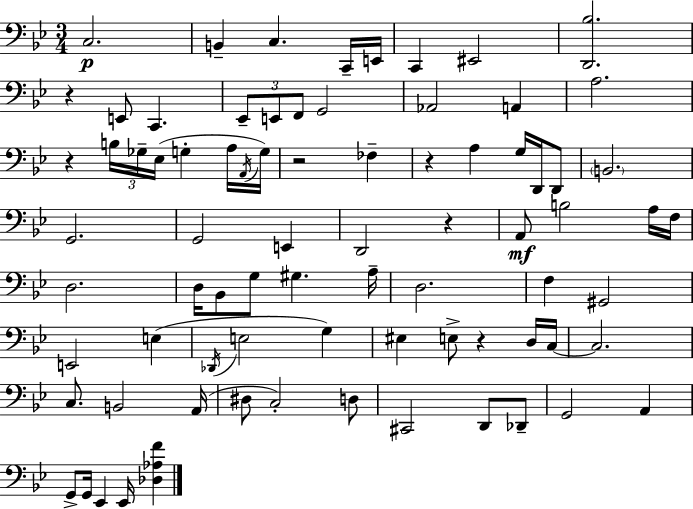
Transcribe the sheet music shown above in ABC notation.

X:1
T:
M:3/4
L:1/8
K:Gm clef=bass
!p!C,6 | !tenuto!=B,,2 C,3 !tenuto!C,,/2 =E,,/2 | C,,2 ^E,,4 | [D,,B,]6 |
z2 =E,, C,,3 | (3!tenuto!E,, =E,, F,, G,,4 | _A,,4 =A,,2 | A,6 |
z2 (3=B,/2 !tenuto!_G,/2 (E,/2 .=G,2 A,/2 {/A,,/2} =G,/2) | z4 !tenuto!_F,2 | z2 A,2 G,/2 D,,/2 D,, | =B,,6 |
G,,6 | G,,4 =E,,2 | D,,4 z2 | !mf!A,, =B,4 A,/2 F,/2 |
D,6 | D,/2 B,, G, ^G,3 !tenuto!A,/2 | D,6 | F,2 ^G,,4 |
=E,,4 (=E,2 | {/_D,,/2} =E,4 G,2) | ^E,2 !accent!=E, z2 D,/2 C,/2- | C,6 |
C,3/2 =B,,4 (A,,/2 | ^D, .C,4) =D, | ^C,,4 D,, !tenuto!_D,, | G,,4 A,,2 |
!accent!G,, G,,/2 E,,2 E,,/2 [_D,_A,F]2 |]